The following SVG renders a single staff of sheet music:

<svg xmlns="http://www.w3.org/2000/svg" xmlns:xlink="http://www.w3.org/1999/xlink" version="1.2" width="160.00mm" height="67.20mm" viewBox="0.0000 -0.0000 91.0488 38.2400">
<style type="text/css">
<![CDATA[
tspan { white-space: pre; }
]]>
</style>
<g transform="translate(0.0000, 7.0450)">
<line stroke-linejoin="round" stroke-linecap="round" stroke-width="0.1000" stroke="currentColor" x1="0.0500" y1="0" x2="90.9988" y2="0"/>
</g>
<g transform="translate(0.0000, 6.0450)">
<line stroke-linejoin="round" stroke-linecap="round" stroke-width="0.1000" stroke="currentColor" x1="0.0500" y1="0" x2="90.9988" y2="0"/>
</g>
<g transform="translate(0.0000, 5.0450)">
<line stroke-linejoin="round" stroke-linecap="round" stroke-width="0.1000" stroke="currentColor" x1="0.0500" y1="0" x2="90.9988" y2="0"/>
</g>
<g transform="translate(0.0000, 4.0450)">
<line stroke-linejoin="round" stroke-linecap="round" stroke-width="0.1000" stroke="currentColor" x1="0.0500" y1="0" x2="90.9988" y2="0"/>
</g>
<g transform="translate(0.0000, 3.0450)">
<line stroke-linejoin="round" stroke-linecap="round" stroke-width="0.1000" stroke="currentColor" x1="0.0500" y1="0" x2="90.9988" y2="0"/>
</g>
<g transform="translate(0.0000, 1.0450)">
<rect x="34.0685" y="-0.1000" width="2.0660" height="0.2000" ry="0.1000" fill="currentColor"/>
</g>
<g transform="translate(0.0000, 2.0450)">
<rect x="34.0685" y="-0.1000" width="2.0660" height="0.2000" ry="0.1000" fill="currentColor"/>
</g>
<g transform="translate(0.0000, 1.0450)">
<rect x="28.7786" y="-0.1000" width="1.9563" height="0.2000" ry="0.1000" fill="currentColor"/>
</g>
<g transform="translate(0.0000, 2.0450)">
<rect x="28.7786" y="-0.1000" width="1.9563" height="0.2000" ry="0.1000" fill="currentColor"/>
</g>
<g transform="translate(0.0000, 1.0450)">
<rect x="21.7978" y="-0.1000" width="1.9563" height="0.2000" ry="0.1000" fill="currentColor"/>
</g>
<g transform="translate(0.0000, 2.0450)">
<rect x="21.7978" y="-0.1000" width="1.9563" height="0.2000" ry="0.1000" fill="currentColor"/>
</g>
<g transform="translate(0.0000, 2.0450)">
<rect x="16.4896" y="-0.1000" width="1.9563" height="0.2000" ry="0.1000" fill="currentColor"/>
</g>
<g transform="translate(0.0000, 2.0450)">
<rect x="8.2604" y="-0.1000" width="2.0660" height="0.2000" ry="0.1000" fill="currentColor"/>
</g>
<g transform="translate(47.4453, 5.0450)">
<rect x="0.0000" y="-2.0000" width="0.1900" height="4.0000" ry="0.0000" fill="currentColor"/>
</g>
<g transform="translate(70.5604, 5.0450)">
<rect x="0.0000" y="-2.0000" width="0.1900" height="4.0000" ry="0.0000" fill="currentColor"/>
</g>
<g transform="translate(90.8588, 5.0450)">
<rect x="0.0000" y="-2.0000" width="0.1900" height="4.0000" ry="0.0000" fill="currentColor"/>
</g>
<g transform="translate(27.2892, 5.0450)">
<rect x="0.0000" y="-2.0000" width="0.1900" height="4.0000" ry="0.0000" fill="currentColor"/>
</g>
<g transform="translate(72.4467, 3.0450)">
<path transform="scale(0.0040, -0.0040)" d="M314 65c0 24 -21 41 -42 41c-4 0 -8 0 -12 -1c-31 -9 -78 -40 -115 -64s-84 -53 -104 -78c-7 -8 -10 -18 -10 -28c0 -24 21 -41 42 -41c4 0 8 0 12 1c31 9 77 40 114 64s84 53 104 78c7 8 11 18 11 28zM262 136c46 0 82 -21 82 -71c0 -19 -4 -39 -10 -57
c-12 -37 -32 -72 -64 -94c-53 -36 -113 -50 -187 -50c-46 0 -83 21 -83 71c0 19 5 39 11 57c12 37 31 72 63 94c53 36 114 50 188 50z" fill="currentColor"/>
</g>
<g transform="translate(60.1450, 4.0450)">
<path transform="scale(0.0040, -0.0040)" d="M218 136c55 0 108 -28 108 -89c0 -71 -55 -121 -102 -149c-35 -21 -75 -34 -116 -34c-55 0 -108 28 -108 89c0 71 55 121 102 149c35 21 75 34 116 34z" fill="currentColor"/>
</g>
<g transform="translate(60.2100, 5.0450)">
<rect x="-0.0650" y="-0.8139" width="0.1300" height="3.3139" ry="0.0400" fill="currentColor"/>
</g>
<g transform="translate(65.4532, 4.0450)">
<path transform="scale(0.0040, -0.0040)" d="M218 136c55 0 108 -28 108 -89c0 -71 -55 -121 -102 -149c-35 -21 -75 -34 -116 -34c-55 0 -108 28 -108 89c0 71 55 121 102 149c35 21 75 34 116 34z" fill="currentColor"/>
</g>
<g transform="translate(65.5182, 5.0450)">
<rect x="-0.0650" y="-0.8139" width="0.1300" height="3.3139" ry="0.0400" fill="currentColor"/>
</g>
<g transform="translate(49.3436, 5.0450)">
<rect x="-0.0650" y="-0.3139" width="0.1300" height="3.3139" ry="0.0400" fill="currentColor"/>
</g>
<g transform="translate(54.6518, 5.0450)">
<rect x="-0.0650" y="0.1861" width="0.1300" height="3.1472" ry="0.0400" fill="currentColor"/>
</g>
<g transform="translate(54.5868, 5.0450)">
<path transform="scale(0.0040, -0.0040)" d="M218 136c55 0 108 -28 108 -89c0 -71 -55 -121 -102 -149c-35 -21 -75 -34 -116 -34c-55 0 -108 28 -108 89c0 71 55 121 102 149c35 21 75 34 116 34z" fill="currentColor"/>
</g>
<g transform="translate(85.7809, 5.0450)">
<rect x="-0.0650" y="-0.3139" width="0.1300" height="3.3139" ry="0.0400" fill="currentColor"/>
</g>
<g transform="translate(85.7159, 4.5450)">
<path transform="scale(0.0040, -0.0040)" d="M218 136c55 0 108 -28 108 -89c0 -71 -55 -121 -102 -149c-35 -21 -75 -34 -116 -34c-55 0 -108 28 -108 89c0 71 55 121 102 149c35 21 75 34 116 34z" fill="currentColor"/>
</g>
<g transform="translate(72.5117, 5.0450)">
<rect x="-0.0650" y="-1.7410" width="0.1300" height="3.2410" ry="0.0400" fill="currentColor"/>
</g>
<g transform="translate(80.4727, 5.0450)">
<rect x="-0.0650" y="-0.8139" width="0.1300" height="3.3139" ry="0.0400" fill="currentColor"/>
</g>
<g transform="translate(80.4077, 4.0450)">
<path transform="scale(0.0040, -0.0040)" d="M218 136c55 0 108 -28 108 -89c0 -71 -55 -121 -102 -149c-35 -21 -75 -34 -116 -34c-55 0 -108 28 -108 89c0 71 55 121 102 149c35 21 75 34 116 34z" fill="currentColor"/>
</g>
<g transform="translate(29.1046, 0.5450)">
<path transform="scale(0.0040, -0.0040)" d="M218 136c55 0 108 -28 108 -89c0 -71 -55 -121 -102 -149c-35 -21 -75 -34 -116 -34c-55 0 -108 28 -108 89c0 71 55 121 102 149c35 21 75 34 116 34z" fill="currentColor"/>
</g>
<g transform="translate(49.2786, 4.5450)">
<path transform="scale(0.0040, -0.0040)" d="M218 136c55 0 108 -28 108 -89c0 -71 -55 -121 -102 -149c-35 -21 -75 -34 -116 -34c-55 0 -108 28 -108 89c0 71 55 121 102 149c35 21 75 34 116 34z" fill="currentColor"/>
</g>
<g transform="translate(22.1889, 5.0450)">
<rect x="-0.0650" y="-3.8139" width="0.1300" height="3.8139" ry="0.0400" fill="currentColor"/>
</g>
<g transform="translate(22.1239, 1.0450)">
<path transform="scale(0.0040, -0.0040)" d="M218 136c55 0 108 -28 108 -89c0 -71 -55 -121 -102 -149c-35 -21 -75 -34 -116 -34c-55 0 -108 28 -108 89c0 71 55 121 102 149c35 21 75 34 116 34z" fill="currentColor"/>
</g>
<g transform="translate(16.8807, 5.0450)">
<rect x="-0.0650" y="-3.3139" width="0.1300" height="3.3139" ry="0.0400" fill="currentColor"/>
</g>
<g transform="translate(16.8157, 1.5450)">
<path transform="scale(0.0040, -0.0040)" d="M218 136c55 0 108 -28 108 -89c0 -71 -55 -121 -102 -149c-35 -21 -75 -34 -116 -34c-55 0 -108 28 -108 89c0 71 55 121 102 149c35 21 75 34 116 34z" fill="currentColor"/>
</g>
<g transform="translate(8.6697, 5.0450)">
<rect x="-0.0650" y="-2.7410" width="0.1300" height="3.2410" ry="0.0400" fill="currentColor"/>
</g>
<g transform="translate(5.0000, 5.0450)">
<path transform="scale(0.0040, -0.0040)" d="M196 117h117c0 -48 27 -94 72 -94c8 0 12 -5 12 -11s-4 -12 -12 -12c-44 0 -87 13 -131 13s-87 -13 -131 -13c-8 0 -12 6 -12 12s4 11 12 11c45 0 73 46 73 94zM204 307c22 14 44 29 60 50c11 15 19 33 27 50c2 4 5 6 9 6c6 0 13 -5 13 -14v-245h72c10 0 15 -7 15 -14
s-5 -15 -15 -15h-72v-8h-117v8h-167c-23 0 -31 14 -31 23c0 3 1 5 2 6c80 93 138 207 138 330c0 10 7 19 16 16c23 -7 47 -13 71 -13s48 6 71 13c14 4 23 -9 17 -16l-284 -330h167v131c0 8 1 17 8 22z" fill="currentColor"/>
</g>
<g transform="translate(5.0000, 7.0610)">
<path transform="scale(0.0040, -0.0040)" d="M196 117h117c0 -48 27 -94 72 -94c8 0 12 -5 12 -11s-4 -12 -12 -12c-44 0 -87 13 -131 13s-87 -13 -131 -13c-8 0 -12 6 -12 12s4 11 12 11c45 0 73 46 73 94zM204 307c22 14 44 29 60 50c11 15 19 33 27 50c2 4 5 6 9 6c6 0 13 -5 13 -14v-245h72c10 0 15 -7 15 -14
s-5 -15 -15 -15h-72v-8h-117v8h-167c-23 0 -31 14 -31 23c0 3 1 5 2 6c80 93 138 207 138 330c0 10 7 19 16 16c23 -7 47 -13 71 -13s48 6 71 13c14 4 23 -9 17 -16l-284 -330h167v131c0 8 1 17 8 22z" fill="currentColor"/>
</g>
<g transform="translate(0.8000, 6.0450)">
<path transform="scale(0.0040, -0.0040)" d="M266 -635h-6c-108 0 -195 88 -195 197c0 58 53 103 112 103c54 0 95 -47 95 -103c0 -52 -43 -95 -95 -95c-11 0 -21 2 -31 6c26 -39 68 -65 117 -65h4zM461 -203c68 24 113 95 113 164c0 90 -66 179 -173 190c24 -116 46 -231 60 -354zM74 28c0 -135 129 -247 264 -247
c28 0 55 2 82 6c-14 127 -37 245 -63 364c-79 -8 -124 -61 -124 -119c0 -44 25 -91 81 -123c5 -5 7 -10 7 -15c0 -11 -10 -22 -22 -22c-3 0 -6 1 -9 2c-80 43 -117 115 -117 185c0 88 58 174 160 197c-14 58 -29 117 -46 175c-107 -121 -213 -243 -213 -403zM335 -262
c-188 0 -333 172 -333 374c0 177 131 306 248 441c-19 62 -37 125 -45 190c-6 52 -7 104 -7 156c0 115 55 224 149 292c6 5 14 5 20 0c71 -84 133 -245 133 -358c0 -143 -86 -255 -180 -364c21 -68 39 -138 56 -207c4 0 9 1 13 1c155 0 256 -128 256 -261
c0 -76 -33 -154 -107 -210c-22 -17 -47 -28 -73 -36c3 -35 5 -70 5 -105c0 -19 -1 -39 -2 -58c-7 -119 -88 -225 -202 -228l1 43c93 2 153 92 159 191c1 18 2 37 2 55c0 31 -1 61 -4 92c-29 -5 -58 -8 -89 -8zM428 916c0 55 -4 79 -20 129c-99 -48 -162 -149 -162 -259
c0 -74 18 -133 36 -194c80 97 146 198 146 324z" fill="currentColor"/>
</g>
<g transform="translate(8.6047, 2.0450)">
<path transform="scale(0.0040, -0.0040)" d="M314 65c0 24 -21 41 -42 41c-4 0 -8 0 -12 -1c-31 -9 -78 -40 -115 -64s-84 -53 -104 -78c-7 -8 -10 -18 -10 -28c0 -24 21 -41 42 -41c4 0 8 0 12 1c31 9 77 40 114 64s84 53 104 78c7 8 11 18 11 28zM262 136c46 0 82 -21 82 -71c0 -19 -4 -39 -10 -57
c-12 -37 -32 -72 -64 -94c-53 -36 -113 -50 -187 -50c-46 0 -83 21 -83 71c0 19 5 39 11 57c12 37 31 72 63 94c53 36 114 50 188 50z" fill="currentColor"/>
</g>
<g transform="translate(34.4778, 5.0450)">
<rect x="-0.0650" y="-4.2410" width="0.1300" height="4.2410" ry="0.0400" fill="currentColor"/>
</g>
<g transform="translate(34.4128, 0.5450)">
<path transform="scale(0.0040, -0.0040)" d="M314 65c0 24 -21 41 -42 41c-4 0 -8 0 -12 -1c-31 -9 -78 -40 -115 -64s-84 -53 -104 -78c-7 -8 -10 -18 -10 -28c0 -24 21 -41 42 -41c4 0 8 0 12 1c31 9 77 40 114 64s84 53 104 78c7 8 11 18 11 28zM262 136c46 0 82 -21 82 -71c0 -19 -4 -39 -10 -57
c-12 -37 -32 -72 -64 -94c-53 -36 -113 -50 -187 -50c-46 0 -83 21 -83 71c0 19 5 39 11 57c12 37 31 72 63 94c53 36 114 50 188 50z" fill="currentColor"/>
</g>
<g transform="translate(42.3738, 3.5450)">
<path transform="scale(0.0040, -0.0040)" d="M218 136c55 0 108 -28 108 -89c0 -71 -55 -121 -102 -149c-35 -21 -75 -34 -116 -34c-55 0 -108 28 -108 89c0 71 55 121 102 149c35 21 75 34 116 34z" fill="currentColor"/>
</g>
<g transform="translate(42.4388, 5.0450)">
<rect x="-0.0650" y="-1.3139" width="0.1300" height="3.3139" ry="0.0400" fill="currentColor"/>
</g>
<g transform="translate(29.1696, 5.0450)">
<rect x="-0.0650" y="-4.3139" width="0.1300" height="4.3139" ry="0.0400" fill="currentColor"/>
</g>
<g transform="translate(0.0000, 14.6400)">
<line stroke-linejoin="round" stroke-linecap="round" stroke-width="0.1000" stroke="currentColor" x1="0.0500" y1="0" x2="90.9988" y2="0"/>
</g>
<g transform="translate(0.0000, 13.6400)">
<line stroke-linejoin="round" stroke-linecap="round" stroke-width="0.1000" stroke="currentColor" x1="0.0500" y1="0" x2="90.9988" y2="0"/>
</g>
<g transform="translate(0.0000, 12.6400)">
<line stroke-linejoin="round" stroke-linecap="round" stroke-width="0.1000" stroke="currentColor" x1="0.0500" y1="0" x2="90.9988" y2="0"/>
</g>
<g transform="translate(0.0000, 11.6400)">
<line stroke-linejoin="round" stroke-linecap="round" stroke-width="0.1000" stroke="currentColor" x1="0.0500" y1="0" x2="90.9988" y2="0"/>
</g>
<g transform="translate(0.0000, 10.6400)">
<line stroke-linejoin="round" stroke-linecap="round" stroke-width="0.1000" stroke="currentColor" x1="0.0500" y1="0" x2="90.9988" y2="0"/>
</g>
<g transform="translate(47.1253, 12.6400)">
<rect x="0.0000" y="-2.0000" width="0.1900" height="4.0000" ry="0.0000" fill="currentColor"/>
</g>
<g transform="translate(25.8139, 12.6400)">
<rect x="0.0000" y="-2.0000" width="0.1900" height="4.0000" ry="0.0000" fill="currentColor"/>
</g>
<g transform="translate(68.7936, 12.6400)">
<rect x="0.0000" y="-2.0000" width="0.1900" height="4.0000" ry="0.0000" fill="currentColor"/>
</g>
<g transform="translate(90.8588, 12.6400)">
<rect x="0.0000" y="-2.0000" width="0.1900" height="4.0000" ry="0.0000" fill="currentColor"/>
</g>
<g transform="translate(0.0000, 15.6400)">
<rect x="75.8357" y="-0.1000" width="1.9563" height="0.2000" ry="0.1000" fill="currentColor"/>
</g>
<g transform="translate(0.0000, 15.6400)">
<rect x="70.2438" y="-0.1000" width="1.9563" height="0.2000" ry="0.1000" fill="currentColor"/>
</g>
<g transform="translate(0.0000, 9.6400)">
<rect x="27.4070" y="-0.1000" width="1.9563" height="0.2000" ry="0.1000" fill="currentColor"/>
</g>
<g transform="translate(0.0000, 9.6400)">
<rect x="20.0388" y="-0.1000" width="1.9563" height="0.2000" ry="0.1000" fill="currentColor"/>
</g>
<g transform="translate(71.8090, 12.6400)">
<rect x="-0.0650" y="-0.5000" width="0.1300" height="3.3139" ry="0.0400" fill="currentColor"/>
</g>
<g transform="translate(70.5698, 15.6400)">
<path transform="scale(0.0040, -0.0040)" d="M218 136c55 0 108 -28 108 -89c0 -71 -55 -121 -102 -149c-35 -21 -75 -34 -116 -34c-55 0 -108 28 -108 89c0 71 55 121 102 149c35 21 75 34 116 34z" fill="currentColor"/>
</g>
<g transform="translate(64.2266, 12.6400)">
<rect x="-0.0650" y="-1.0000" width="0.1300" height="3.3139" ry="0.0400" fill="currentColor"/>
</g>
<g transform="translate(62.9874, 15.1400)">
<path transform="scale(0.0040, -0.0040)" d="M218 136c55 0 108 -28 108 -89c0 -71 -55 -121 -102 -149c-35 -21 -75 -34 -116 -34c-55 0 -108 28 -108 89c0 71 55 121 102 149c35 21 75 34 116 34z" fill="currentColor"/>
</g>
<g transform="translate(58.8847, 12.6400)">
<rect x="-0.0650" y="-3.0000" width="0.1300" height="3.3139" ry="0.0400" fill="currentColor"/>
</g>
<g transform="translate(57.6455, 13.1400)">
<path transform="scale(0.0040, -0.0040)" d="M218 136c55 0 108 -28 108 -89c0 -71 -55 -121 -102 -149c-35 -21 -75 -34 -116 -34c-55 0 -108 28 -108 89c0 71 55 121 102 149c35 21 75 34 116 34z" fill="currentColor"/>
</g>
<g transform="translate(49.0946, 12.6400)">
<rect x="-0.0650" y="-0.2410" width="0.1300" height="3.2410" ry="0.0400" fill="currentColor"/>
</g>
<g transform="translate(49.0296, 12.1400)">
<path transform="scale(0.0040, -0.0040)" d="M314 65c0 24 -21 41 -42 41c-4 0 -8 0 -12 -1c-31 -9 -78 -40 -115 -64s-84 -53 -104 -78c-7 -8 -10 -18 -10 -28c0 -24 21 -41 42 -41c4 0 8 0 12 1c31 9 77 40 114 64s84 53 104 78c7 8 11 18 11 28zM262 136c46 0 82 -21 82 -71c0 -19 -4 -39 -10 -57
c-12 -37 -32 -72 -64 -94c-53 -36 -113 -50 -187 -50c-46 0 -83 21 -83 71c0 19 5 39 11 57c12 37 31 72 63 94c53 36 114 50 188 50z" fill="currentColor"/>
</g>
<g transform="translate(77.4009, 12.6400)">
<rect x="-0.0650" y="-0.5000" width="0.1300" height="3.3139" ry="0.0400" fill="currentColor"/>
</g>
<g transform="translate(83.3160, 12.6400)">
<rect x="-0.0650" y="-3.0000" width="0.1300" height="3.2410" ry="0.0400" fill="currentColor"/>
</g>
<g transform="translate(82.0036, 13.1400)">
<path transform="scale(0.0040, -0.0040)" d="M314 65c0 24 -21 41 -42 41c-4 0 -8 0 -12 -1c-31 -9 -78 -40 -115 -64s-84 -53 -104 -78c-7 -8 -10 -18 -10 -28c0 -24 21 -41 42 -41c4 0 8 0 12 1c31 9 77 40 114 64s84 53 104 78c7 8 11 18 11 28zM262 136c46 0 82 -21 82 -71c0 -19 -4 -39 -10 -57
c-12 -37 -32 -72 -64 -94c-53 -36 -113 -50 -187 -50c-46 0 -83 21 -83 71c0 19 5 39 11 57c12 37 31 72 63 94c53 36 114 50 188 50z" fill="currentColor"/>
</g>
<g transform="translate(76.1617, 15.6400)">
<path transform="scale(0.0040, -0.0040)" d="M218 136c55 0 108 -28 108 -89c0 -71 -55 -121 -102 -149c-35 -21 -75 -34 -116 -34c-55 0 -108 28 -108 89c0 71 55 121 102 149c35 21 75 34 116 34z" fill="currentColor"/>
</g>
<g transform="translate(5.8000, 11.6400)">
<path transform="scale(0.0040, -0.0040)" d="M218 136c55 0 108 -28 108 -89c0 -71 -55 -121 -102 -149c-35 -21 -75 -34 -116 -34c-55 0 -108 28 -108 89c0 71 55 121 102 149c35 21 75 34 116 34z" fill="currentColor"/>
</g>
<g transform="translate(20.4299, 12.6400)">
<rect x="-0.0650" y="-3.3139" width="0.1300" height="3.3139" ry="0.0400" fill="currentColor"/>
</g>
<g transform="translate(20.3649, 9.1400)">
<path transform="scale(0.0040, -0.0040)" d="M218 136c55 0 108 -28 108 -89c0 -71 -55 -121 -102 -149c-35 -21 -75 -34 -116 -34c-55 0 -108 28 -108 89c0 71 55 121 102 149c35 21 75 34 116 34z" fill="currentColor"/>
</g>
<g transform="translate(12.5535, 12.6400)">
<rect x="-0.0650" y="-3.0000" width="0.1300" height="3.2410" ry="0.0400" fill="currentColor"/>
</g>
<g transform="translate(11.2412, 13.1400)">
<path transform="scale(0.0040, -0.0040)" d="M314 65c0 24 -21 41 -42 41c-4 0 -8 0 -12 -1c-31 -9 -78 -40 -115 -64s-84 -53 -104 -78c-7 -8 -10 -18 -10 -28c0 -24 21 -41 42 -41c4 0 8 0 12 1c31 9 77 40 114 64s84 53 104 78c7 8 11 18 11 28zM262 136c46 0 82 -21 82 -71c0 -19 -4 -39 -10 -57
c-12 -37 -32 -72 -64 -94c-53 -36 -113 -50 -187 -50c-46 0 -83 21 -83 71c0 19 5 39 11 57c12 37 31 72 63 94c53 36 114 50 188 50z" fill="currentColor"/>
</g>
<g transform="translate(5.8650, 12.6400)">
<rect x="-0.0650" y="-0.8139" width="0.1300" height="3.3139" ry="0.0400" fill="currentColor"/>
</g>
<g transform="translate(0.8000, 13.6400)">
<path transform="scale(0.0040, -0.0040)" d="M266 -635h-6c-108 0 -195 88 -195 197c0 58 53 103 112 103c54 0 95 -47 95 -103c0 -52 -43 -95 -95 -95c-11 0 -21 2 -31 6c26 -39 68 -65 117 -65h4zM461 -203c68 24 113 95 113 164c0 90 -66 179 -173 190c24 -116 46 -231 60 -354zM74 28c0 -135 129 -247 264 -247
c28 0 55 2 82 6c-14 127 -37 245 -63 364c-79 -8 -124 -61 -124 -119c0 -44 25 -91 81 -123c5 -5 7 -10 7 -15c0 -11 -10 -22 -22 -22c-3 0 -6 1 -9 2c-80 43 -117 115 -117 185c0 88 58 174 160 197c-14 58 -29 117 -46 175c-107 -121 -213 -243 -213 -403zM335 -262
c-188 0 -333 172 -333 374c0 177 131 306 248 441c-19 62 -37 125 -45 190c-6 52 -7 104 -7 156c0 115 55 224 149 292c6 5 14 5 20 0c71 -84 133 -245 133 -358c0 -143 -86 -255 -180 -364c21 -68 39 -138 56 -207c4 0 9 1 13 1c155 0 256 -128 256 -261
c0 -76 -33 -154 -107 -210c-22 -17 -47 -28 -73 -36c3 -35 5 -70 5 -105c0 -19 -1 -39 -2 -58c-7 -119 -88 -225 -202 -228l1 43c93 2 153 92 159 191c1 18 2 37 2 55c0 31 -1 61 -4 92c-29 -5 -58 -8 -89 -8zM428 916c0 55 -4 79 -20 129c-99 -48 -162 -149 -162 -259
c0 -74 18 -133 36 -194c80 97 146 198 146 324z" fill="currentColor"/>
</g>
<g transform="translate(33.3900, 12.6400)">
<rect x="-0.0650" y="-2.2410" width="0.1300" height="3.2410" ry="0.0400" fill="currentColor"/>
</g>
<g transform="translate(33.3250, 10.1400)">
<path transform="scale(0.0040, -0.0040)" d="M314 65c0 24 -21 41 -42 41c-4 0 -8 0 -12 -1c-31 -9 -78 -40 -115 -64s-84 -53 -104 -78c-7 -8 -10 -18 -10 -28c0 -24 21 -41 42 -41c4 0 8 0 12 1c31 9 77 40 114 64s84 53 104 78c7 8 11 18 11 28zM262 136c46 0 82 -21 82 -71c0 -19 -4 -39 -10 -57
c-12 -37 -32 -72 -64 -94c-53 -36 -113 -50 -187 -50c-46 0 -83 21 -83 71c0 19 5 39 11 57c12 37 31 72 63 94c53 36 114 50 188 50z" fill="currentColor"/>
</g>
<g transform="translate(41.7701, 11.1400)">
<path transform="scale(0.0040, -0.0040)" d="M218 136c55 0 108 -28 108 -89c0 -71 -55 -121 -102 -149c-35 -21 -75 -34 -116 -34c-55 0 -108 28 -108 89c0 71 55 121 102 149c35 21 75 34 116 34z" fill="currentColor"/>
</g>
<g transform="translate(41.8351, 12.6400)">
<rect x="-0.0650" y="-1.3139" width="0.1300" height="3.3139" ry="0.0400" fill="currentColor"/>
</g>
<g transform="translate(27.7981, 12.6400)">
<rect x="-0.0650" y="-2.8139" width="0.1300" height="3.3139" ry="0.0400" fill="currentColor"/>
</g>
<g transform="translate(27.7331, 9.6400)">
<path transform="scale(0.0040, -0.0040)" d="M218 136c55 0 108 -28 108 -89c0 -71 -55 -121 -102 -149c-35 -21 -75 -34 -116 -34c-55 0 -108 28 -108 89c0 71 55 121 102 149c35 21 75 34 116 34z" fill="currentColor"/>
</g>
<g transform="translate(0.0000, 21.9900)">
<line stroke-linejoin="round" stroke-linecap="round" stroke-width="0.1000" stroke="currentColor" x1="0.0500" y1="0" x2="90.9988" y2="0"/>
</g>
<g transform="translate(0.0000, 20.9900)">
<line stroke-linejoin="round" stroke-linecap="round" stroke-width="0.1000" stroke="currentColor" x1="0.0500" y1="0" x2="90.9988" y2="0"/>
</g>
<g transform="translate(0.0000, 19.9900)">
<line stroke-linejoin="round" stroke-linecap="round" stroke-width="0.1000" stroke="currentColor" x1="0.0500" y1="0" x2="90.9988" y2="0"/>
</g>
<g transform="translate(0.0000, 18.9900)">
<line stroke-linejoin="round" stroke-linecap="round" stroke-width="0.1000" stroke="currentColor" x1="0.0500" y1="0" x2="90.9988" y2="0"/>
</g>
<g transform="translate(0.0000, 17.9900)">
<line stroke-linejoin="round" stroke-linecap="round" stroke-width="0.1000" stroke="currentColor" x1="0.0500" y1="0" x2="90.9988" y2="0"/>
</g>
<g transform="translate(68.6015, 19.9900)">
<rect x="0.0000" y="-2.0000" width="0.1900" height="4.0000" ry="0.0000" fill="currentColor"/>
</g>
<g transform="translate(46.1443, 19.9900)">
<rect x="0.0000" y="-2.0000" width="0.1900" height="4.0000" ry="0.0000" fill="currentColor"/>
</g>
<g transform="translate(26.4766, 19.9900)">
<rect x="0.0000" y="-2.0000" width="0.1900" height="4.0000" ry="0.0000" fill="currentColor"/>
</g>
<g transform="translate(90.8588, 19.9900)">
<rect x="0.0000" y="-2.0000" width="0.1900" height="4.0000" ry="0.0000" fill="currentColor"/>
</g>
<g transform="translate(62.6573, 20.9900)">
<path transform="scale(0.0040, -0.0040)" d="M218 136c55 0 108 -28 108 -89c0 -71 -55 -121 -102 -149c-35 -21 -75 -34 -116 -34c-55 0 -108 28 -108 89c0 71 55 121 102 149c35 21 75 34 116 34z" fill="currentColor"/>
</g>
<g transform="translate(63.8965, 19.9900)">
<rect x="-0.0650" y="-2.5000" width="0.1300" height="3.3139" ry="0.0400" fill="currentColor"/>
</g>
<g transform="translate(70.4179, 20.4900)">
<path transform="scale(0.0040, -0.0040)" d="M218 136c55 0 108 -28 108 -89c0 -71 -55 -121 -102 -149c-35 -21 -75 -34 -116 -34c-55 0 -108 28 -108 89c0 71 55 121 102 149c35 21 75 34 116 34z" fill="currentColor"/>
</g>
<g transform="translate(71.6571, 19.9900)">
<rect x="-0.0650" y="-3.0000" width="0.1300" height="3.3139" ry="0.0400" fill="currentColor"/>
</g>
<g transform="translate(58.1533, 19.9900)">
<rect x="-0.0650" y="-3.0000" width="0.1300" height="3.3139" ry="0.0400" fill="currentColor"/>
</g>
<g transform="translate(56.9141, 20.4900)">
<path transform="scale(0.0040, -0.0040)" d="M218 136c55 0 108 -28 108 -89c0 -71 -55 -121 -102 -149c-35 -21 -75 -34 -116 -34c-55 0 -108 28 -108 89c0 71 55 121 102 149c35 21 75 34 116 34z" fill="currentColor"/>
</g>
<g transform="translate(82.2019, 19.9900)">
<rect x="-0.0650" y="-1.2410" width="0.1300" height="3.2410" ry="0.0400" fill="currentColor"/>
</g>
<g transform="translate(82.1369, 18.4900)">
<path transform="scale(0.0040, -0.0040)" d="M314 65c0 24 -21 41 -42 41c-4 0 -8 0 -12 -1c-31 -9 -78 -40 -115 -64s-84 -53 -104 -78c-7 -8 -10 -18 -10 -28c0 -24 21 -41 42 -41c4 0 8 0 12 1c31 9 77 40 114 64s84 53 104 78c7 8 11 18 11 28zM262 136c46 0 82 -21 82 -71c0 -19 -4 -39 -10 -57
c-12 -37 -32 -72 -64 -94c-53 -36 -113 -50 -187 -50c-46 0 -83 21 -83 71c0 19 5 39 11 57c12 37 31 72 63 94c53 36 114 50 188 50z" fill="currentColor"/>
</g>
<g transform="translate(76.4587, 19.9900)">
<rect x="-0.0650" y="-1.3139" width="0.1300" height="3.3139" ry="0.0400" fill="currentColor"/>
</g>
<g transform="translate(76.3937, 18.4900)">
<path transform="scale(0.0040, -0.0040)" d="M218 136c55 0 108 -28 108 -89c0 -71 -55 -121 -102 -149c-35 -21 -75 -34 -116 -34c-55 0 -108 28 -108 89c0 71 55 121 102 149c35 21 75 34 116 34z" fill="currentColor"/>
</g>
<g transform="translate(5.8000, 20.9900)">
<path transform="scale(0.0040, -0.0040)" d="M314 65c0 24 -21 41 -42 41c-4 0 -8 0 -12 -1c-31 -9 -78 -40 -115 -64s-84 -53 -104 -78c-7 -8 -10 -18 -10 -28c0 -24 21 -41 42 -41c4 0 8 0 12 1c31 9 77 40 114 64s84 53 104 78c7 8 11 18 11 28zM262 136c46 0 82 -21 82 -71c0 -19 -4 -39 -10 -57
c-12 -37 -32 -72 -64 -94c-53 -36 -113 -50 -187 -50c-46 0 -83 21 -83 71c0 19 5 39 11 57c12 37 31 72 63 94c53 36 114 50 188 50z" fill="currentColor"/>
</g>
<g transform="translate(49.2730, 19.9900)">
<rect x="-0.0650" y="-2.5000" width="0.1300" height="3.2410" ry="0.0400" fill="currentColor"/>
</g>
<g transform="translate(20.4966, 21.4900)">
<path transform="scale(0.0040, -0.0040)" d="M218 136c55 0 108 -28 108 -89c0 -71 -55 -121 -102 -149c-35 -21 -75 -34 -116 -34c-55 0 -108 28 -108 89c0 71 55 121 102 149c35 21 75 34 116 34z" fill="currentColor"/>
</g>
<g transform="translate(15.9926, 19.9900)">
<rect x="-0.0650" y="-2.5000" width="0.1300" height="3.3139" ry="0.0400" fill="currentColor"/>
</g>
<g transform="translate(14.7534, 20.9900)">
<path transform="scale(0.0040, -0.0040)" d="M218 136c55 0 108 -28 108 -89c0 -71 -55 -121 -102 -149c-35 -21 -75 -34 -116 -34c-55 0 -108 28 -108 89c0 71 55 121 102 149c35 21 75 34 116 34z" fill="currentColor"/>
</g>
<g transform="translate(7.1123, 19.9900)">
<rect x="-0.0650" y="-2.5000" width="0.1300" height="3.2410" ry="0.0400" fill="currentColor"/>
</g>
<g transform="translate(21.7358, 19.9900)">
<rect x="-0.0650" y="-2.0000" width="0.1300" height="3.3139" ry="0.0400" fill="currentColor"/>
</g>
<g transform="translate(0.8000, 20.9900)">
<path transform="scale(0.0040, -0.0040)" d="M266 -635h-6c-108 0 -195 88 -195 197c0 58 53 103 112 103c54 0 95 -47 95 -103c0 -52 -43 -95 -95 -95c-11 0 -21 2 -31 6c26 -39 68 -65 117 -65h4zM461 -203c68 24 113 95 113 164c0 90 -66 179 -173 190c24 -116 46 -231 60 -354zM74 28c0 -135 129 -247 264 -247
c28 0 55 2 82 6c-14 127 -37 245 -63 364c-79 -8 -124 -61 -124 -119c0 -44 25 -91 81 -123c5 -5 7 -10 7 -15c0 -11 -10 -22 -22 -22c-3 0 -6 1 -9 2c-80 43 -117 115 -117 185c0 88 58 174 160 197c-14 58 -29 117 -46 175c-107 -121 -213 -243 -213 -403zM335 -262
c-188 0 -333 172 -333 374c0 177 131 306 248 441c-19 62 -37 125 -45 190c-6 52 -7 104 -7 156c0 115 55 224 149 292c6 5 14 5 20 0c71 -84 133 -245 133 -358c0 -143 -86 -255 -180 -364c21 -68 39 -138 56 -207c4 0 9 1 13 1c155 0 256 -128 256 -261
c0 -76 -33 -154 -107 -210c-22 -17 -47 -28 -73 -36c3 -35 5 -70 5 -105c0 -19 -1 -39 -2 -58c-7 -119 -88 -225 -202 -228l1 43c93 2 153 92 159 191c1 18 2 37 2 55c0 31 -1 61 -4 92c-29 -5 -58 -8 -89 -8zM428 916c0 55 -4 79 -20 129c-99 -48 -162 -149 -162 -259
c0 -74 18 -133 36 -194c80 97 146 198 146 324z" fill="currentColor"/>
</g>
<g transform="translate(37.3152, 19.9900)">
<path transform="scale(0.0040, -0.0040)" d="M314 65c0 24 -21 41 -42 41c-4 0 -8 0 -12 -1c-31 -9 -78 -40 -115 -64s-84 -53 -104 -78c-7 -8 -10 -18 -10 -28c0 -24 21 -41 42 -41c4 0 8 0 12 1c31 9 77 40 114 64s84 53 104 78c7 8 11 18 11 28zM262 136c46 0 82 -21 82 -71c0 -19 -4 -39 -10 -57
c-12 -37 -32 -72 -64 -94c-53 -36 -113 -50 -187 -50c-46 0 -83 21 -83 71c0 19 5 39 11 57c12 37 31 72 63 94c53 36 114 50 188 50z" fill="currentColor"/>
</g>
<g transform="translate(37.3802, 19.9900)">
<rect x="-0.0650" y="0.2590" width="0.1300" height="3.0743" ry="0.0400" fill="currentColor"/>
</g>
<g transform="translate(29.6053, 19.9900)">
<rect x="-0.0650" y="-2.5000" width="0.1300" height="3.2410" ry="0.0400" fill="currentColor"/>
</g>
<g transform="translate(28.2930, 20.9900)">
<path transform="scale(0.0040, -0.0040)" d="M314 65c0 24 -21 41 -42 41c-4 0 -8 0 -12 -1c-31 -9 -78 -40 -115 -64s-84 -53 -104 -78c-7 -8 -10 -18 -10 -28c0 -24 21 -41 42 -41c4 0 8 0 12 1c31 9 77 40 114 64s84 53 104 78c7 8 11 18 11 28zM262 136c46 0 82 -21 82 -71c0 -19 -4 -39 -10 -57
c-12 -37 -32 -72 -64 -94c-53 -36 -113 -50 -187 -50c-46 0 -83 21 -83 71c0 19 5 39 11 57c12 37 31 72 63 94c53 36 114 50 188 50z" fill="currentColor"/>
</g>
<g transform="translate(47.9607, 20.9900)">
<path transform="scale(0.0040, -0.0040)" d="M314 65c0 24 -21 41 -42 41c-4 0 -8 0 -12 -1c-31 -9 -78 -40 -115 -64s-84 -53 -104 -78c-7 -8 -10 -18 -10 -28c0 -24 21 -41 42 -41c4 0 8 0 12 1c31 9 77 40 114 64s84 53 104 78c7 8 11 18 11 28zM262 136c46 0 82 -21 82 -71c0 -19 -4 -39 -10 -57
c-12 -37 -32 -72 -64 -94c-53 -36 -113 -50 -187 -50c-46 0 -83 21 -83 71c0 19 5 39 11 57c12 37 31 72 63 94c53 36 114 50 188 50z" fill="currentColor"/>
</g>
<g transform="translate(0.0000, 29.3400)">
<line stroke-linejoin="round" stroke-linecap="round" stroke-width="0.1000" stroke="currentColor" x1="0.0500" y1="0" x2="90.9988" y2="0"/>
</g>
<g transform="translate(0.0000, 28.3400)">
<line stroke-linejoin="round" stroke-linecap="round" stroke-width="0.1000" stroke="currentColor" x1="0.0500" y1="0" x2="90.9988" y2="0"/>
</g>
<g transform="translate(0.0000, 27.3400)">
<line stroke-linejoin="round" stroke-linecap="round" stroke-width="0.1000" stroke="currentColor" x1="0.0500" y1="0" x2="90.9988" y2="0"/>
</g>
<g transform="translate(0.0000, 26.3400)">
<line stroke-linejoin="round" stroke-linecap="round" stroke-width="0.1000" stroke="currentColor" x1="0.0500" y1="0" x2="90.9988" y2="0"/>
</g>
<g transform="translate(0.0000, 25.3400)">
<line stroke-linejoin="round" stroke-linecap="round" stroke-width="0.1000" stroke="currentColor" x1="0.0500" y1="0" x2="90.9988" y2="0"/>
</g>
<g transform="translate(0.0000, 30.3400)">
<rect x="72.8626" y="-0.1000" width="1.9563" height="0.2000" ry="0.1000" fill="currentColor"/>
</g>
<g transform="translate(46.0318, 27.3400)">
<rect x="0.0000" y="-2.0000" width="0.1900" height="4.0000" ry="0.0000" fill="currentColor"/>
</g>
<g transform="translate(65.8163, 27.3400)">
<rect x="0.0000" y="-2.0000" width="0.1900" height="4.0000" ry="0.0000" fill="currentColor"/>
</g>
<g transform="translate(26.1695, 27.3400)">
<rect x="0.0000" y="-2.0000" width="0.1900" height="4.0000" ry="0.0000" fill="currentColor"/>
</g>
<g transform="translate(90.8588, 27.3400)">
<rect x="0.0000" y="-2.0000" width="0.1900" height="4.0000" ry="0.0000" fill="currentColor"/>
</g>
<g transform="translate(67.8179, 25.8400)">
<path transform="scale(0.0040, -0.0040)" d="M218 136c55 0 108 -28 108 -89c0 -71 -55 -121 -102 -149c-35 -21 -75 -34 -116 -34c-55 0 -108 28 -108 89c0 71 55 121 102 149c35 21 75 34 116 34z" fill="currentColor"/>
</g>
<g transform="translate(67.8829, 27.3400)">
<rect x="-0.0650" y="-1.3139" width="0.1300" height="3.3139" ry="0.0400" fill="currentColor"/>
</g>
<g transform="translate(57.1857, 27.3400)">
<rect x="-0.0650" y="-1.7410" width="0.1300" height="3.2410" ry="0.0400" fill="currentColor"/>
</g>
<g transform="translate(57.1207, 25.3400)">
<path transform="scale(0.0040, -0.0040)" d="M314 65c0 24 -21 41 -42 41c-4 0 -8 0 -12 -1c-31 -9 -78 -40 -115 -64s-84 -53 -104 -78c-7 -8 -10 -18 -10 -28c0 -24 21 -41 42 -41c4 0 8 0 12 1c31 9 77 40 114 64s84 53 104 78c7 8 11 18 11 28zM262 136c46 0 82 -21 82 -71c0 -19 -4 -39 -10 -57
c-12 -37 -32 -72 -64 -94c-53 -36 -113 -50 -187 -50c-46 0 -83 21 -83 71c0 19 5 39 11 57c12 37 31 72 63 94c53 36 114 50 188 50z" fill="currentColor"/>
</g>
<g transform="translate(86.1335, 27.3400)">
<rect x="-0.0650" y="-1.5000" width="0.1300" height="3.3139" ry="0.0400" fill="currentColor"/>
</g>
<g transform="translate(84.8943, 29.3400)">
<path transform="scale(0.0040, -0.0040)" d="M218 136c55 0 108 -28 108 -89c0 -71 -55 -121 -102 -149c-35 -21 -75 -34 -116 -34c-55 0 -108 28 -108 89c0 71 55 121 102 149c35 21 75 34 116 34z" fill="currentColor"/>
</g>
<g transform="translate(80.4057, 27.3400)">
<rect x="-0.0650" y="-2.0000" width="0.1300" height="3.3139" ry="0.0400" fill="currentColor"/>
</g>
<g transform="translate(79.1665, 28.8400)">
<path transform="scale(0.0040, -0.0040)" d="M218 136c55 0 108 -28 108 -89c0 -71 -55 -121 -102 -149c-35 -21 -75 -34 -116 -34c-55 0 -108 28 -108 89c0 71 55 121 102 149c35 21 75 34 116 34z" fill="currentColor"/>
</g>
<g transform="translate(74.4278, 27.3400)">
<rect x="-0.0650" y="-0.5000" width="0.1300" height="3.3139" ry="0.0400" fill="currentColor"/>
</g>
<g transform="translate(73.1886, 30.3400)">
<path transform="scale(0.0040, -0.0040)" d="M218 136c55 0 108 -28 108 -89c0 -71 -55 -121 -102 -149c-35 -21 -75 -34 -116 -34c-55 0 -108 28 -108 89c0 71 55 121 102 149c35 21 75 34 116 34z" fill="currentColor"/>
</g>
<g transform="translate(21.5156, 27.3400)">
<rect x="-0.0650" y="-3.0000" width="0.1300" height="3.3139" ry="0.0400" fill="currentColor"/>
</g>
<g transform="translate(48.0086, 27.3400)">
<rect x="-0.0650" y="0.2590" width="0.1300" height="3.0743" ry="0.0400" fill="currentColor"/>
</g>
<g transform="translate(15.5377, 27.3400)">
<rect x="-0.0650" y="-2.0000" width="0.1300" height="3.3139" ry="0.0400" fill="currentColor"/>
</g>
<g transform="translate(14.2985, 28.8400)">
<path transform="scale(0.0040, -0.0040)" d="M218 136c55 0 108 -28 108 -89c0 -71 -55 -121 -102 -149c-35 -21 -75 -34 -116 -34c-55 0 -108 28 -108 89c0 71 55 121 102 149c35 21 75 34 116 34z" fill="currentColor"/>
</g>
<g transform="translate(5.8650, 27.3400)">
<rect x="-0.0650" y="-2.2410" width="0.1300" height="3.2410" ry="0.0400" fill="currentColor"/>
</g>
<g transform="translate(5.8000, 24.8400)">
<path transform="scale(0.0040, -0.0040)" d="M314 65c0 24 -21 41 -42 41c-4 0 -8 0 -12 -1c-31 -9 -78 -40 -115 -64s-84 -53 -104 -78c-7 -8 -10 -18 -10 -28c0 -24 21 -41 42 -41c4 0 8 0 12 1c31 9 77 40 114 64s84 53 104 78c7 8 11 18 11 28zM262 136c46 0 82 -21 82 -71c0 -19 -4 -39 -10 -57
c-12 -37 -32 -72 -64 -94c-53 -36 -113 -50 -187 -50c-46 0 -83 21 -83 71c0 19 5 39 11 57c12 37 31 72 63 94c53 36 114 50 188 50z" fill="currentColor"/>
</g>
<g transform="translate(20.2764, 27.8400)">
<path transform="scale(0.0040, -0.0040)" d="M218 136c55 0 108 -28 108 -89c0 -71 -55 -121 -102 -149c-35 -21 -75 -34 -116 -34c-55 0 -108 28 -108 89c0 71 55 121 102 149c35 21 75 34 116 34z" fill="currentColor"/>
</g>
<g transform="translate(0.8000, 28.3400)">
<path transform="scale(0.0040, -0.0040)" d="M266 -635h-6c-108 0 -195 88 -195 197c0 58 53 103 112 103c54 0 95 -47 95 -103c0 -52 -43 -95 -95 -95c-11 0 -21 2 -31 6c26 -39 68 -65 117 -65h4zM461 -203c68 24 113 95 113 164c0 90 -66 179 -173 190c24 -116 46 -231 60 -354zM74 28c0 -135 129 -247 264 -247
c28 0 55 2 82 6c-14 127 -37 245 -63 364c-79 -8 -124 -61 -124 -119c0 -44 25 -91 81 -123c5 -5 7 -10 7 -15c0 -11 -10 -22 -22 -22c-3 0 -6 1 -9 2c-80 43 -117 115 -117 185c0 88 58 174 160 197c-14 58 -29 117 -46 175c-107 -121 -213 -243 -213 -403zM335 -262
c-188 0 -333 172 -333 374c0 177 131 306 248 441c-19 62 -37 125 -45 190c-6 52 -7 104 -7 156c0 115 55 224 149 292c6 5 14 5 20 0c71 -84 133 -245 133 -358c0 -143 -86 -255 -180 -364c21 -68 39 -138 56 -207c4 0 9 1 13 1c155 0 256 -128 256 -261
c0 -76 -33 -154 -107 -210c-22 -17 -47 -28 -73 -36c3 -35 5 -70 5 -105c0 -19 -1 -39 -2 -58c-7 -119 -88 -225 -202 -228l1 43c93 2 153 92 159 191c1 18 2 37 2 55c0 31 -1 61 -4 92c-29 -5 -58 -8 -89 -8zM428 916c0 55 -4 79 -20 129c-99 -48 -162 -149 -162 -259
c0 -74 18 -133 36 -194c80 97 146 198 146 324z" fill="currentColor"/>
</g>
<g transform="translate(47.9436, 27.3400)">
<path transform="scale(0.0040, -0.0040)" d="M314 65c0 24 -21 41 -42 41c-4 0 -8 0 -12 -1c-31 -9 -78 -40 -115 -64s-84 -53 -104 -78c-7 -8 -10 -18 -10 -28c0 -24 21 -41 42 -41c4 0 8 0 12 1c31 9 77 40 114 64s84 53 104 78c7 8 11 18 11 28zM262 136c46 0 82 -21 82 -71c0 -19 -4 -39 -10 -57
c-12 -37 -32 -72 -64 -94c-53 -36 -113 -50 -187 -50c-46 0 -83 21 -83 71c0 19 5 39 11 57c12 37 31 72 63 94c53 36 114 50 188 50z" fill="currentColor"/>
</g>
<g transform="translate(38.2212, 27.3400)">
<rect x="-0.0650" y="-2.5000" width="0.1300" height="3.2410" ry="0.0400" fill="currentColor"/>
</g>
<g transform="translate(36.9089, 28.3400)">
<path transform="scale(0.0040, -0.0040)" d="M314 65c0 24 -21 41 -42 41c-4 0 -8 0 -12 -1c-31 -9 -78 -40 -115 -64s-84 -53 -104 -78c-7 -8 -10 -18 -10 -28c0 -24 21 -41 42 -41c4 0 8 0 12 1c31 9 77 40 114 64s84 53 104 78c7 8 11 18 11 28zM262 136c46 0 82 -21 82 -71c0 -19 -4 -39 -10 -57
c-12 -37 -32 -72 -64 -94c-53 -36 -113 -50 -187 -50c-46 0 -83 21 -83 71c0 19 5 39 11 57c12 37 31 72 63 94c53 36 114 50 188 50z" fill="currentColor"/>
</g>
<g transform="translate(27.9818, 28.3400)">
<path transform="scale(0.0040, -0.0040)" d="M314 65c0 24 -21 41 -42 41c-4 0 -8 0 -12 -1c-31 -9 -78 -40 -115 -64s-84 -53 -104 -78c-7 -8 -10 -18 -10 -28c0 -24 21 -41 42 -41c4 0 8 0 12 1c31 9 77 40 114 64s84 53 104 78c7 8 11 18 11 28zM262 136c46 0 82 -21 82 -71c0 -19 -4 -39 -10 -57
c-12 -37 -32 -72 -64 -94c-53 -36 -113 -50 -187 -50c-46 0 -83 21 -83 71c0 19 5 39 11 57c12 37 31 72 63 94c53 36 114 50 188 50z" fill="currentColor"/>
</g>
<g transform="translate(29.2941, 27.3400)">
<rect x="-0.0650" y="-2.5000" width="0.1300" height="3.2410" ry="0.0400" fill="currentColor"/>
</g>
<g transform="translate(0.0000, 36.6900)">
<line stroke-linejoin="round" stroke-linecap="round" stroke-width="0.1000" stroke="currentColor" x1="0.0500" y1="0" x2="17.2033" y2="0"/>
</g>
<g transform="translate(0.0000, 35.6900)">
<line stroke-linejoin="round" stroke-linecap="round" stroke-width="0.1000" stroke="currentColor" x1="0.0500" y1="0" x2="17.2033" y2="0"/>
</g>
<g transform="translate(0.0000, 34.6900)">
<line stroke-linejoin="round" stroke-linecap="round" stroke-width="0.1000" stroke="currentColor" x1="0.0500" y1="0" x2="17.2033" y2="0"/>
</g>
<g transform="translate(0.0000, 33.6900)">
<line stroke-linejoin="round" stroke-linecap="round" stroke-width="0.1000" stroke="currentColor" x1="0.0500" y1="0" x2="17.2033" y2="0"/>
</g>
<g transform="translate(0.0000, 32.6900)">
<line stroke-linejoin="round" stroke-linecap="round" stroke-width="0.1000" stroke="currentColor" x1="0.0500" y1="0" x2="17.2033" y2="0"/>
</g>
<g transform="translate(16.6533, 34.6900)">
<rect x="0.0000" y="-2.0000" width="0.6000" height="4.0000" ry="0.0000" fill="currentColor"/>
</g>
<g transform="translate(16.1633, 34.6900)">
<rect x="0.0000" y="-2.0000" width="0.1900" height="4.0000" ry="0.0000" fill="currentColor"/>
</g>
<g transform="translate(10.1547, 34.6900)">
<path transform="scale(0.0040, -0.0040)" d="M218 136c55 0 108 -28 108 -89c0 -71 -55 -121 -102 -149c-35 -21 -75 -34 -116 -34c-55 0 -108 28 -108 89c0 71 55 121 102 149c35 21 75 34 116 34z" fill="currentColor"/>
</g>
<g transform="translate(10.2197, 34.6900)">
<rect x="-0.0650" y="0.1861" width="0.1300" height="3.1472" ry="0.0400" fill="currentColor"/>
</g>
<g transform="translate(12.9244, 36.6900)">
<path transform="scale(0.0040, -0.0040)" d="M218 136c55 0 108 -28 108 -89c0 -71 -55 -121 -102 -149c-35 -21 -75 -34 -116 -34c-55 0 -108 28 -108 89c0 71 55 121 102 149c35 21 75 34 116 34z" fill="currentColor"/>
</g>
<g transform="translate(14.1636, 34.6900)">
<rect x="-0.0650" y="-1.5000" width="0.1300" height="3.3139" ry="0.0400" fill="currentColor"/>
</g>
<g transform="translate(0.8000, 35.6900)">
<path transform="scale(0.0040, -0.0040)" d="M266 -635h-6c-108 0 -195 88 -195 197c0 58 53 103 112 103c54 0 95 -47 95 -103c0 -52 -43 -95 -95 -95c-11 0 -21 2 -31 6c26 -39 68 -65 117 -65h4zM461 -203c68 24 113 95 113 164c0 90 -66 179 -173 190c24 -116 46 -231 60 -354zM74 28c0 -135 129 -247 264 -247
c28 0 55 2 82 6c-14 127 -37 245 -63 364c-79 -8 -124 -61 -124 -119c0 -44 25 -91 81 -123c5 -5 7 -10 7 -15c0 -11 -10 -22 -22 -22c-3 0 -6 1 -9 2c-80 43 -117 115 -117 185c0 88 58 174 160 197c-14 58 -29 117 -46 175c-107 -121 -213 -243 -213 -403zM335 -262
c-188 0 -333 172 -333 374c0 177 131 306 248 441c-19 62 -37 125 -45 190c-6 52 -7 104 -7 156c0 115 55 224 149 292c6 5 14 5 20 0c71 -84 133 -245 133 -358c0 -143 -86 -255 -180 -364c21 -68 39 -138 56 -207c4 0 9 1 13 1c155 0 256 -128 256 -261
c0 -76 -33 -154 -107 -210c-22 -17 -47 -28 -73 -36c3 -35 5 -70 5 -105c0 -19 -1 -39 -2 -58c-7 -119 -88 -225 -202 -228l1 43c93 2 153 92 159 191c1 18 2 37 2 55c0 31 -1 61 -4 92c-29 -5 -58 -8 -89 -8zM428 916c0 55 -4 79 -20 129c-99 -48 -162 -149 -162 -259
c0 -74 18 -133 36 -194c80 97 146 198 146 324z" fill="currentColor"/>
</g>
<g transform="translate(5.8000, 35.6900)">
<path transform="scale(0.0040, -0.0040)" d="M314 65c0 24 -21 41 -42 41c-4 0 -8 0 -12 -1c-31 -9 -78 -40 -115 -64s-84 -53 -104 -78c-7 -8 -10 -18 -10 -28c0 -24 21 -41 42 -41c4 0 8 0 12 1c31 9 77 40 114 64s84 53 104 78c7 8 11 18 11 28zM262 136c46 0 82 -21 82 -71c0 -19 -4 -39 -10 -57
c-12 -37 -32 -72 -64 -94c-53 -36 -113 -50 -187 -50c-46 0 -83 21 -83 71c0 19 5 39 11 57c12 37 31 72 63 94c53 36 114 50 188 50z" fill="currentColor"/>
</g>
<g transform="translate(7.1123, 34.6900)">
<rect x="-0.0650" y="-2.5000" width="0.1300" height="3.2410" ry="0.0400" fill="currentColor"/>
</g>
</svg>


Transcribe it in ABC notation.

X:1
T:
M:4/4
L:1/8
K:C
a4 b2 c'2 | d'2 d'4 e2 | c2 B2 d2 d2 | f4 d2 c2 |
d2 A4 b2 | a2 g4 e2 | c4 A2 D2 | C2 C2 A4 |
G4 G2 F2 | G4 B4 | G4 A2 G2 | A2 e2 e4 |
g4 F2 A2 | G4 G4 | B4 f4 | e2 C2 F2 E2 |
G4 B2 E2 |]